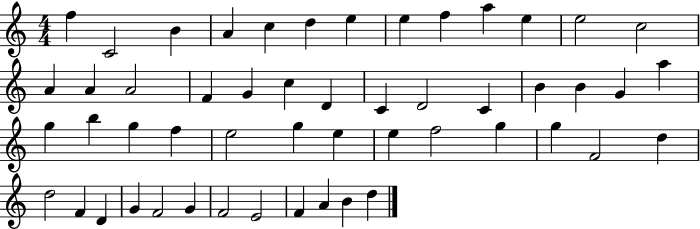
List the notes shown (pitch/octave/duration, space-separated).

F5/q C4/h B4/q A4/q C5/q D5/q E5/q E5/q F5/q A5/q E5/q E5/h C5/h A4/q A4/q A4/h F4/q G4/q C5/q D4/q C4/q D4/h C4/q B4/q B4/q G4/q A5/q G5/q B5/q G5/q F5/q E5/h G5/q E5/q E5/q F5/h G5/q G5/q F4/h D5/q D5/h F4/q D4/q G4/q F4/h G4/q F4/h E4/h F4/q A4/q B4/q D5/q